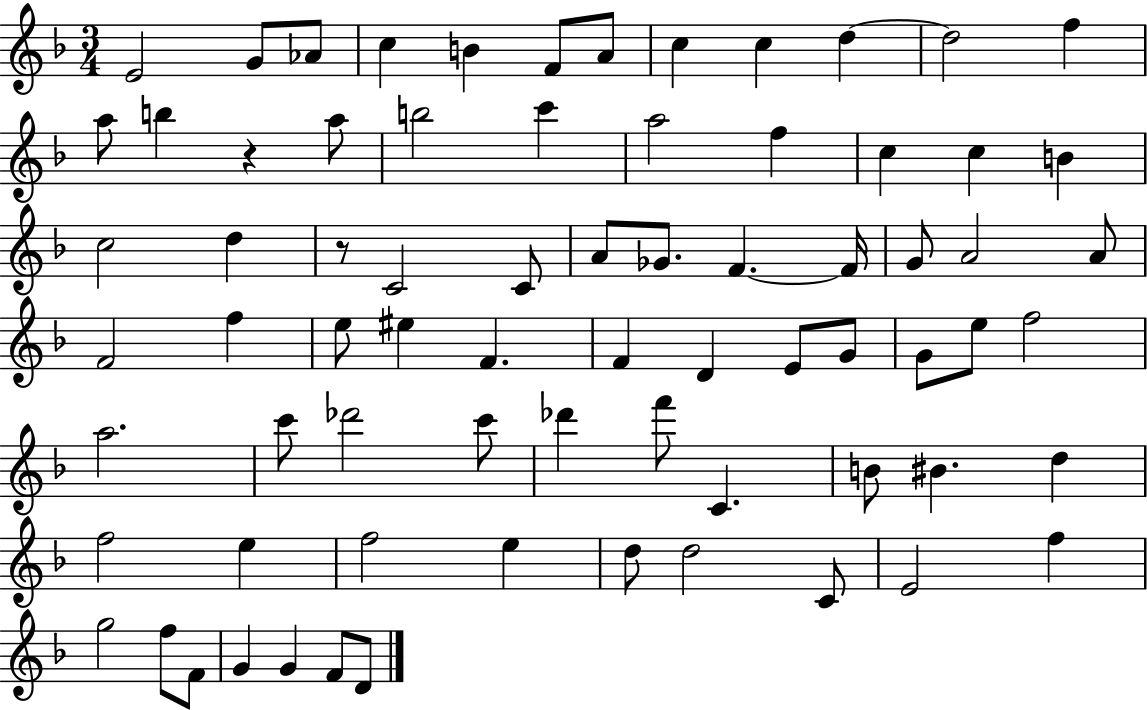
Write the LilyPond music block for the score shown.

{
  \clef treble
  \numericTimeSignature
  \time 3/4
  \key f \major
  e'2 g'8 aes'8 | c''4 b'4 f'8 a'8 | c''4 c''4 d''4~ | d''2 f''4 | \break a''8 b''4 r4 a''8 | b''2 c'''4 | a''2 f''4 | c''4 c''4 b'4 | \break c''2 d''4 | r8 c'2 c'8 | a'8 ges'8. f'4.~ f'16 | g'8 a'2 a'8 | \break f'2 f''4 | e''8 eis''4 f'4. | f'4 d'4 e'8 g'8 | g'8 e''8 f''2 | \break a''2. | c'''8 des'''2 c'''8 | des'''4 f'''8 c'4. | b'8 bis'4. d''4 | \break f''2 e''4 | f''2 e''4 | d''8 d''2 c'8 | e'2 f''4 | \break g''2 f''8 f'8 | g'4 g'4 f'8 d'8 | \bar "|."
}